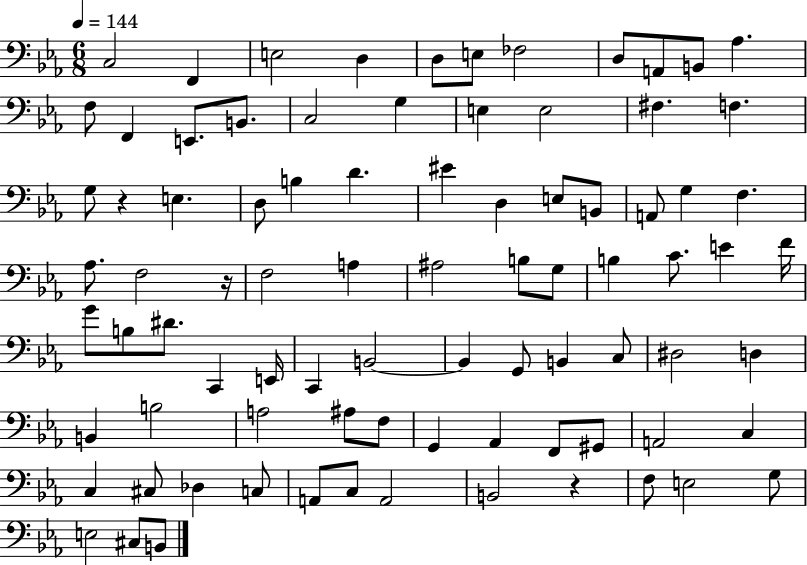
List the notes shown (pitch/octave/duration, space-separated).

C3/h F2/q E3/h D3/q D3/e E3/e Fb3/h D3/e A2/e B2/e Ab3/q. F3/e F2/q E2/e. B2/e. C3/h G3/q E3/q E3/h F#3/q. F3/q. G3/e R/q E3/q. D3/e B3/q D4/q. E#4/q D3/q E3/e B2/e A2/e G3/q F3/q. Ab3/e. F3/h R/s F3/h A3/q A#3/h B3/e G3/e B3/q C4/e. E4/q F4/s G4/e B3/e D#4/e. C2/q E2/s C2/q B2/h B2/q G2/e B2/q C3/e D#3/h D3/q B2/q B3/h A3/h A#3/e F3/e G2/q Ab2/q F2/e G#2/e A2/h C3/q C3/q C#3/e Db3/q C3/e A2/e C3/e A2/h B2/h R/q F3/e E3/h G3/e E3/h C#3/e B2/e